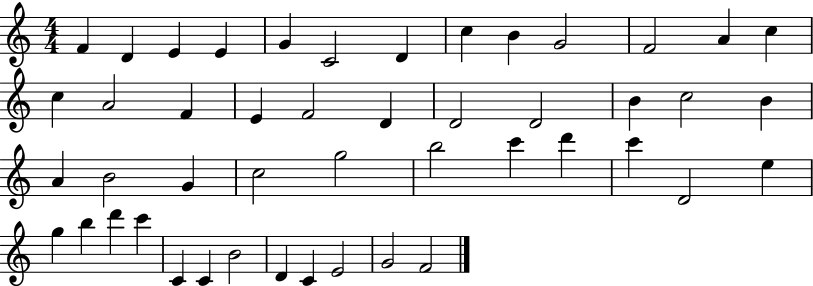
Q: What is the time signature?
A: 4/4